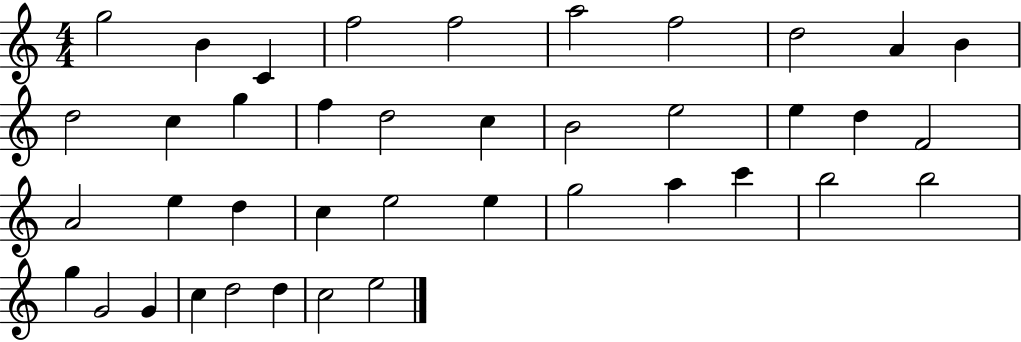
X:1
T:
M:4/4
L:1/8
K:C
g4 B2 C2 | f4 f4 | a4 f4 | d4 A2 B2 |
d4 c2 g2 | f2 d4 c2 | B4 e4 | e2 d2 F4 |
A4 e2 d2 | c2 e4 e2 | g4 a2 c'2 | b4 b4 |
g2 G4 G2 | c2 d4 d2 | c4 e4 |]